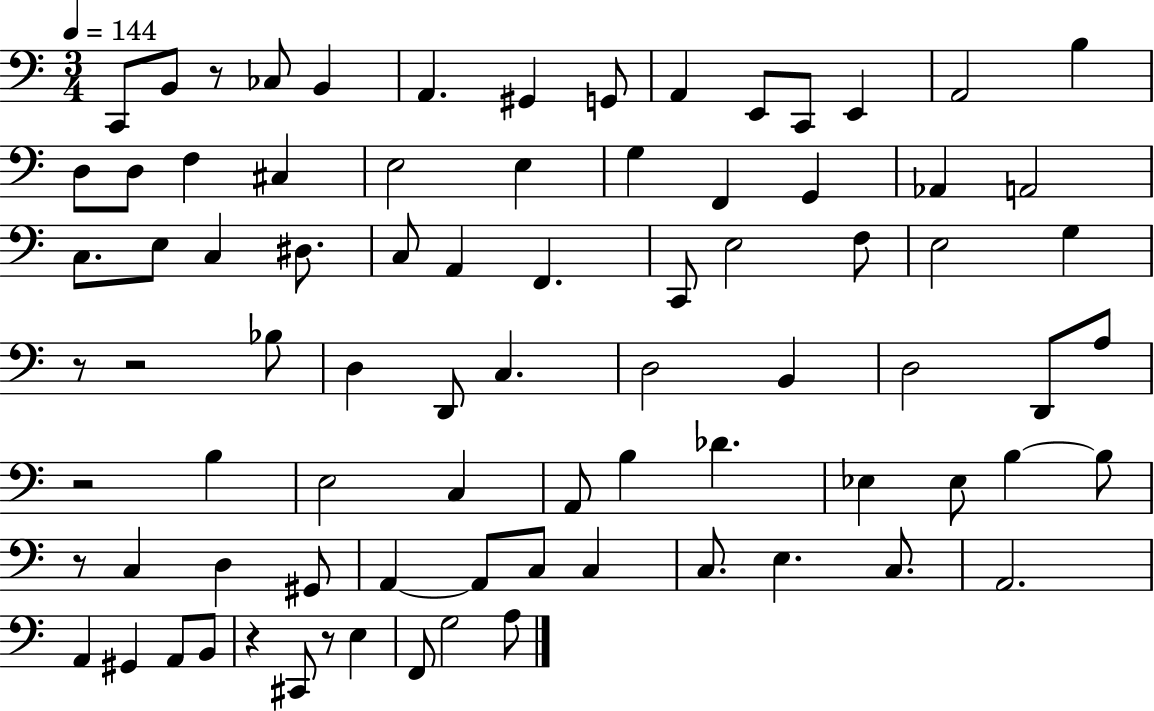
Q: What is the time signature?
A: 3/4